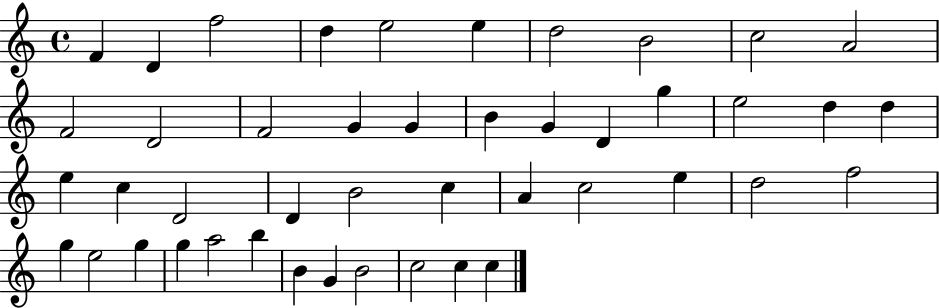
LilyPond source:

{
  \clef treble
  \time 4/4
  \defaultTimeSignature
  \key c \major
  f'4 d'4 f''2 | d''4 e''2 e''4 | d''2 b'2 | c''2 a'2 | \break f'2 d'2 | f'2 g'4 g'4 | b'4 g'4 d'4 g''4 | e''2 d''4 d''4 | \break e''4 c''4 d'2 | d'4 b'2 c''4 | a'4 c''2 e''4 | d''2 f''2 | \break g''4 e''2 g''4 | g''4 a''2 b''4 | b'4 g'4 b'2 | c''2 c''4 c''4 | \break \bar "|."
}